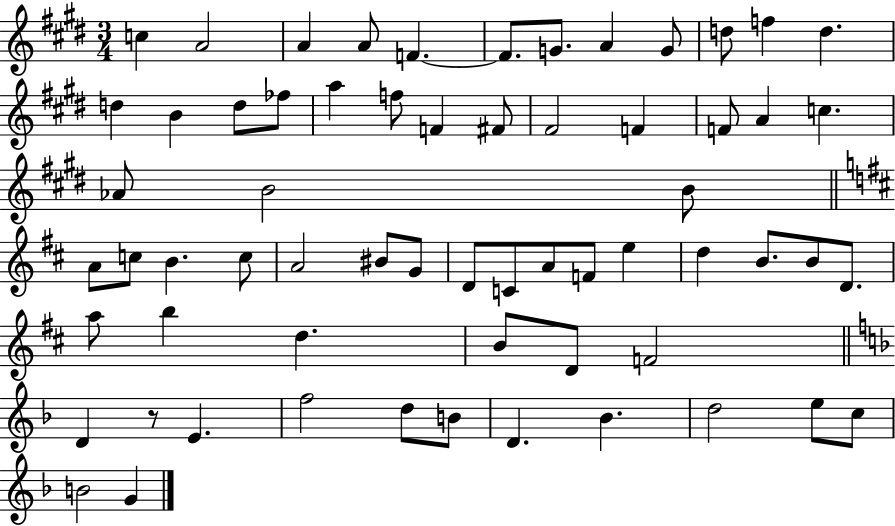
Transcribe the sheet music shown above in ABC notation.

X:1
T:
M:3/4
L:1/8
K:E
=c2 A4 | A2 A =F3- | =F3/2 =G3/2 A2 =G | =d =f2 =d3 |
=d2 B2 =d _f | a2 =f =F2 ^F | F4 =F2 | =F A2 =c3 |
_A B4 B ||
K:Bm
A =c B3 =c | A4 ^B G | D =C A =F e2 | d2 B3/2 B D3/2 |
a b2 d3 | B D =F4 ||
K:F
D2 z E3 | f4 d =B | D3 B3 | d4 e c |
=B4 G2 |]